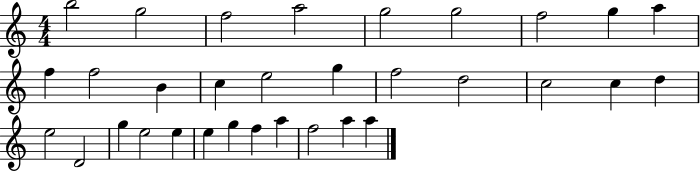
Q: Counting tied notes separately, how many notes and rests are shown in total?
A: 32